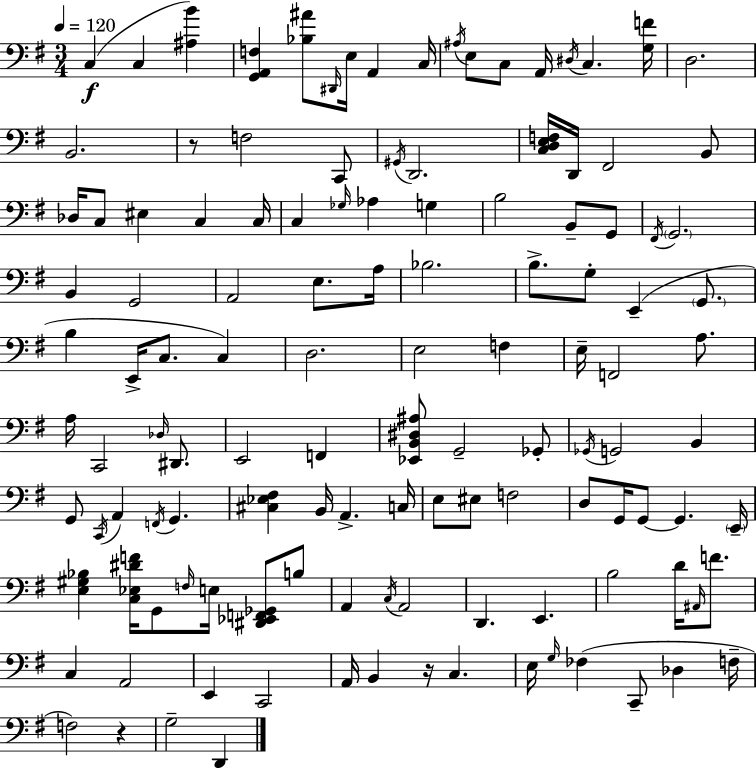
{
  \clef bass
  \numericTimeSignature
  \time 3/4
  \key e \minor
  \tempo 4 = 120
  c4(\f c4 <ais b'>4) | <g, a, f>4 <bes ais'>8 \grace { dis,16 } e16 a,4 c16 | \acciaccatura { ais16 } e8 c8 a,16 \acciaccatura { dis16 } c4. <g f'>16 | d2. | \break b,2. | r8 f2 c,8 | \acciaccatura { gis,16 } d,2. | <c d e f>16 d,16 fis,2 b,8 | \break des16 c8 eis4 c4 c16 | c4 \grace { ges16 } aes4 g4 | b2 b,8-- g,8 | \acciaccatura { fis,16 } \parenthesize g,2. | \break b,4 g,2 | a,2 e8. a16 | bes2. | b8.-> g8-. e,4--( \parenthesize g,8. | \break b4 e,16-> c8. c4) | d2. | e2 f4 | e16-- f,2 a8. | \break a16 c,2 \grace { des16 } dis,8. | e,2 f,4 | <ees, b, dis ais>8 g,2-- ges,8-. | \acciaccatura { ges,16 } g,2 b,4 | \break g,8 \acciaccatura { c,16 } a,4 \acciaccatura { f,16 } g,4. | <cis ees fis>4 b,16 a,4.-> c16 | e8 eis8 f2 | d8 g,16 g,8~ g,4. \parenthesize e,16-- | \break <e gis bes>4 <c ees dis' f'>16 g,8 \grace { f16 } e16 <dis, ees, f, ges,>8 b8 | a,4 \acciaccatura { c16 } a,2 | d,4. e,4. | b2 d'16 \grace { ais,16 } f'8. | \break c4 a,2 | e,4 c,2 | a,16 b,4 r16 c4. | e16 \grace { g16 }( fes4 c,8-- des4 f16-- | \break f2) r4 | g2-- d,4 | \bar "|."
}